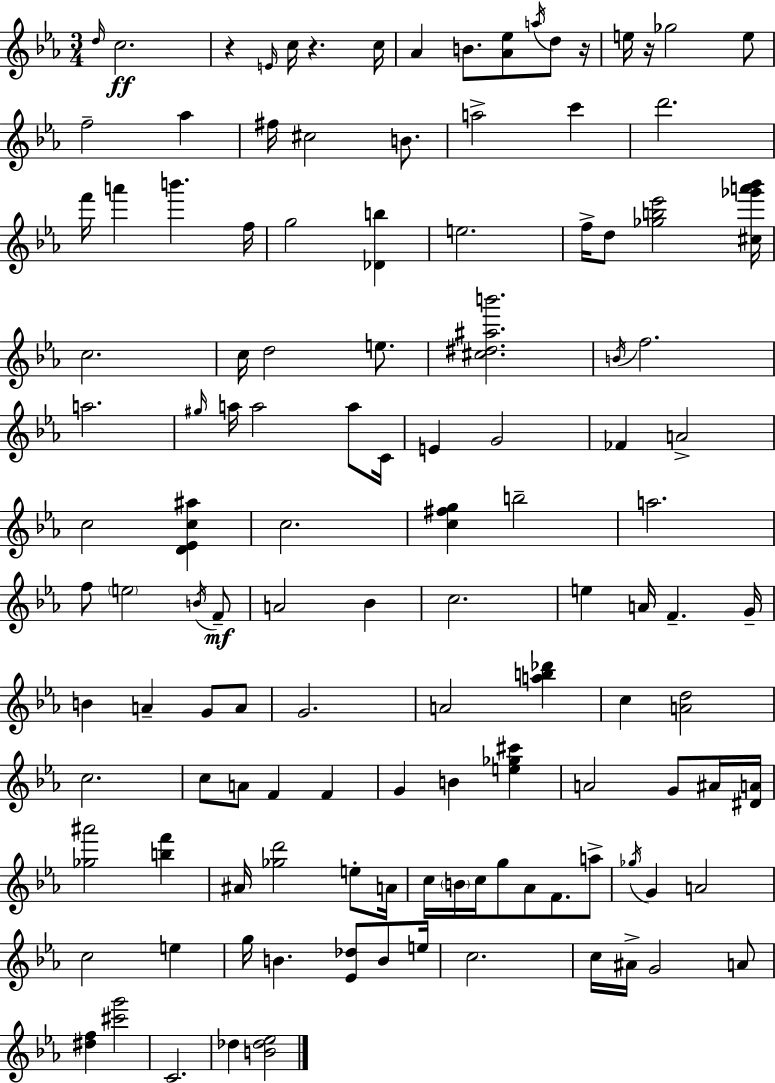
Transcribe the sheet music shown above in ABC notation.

X:1
T:
M:3/4
L:1/8
K:Eb
{d/2} !ff!c6 | z2 {=E/2} c/2 z3 c/2 | A2 =B3/2 [Ae] {/=a/2} d z/2 | =e/2 z/2 _g4 =e |
!tenuto!f4 a2 | ^f/2 ^c4 =B3/2 | !accent!=a4 c'2 | d'6 |
f'/2 =a'2 =b'3 f/2 | g4 [_D=b]2 | =e6 | !accent!f/2 d [_g=be']4 [^c_g'=a'_b']/2 |
c6 | c/2 d4 =e3/2 | [^c^d^a=b']6 | {/=B/2} f6 |
=a6 | {^g/2} =a/2 =a4 =a C/2 | =E2 G4 | _F2 !accent!=A4 |
c4 [DEc^a]2 | c6 | [c^fg]2 !tenuto!=b4 | =a6 |
f =e4 {/=B/2} !mf!!tenuto!F | =A4 B2 | c6 | =e2 =A/2 !tenuto!F3 !tenuto!G/2 |
=B2 !tenuto!=A2 G =A | G6 | =A4 [=a=b_d']2 | c2 [=Ad]4 |
c6 | c =A F2 F2 | G2 =B2 [=e_g^c']2 | =A4 G ^A/2 [^D=A]/2 |
[_g^a']4 [=bf']2 | ^A/2 [_gd']4 .=e =A/2 | c/2 =B/2 c/2 g A F3/2 !accent!=a | {/_g/2} =G2 =A4 |
c4 =e2 | g/2 =B3 [E_d] =B =e/2 | c6 | c/2 !accent!^A/2 G4 =A |
[^df]2 [^c'g']4 | C6 | _d2 [=B_de]4 |]